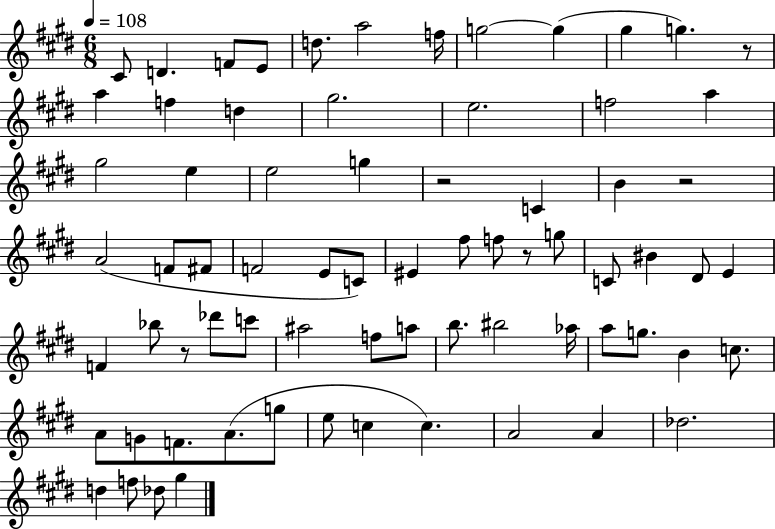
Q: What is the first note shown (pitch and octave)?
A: C#4